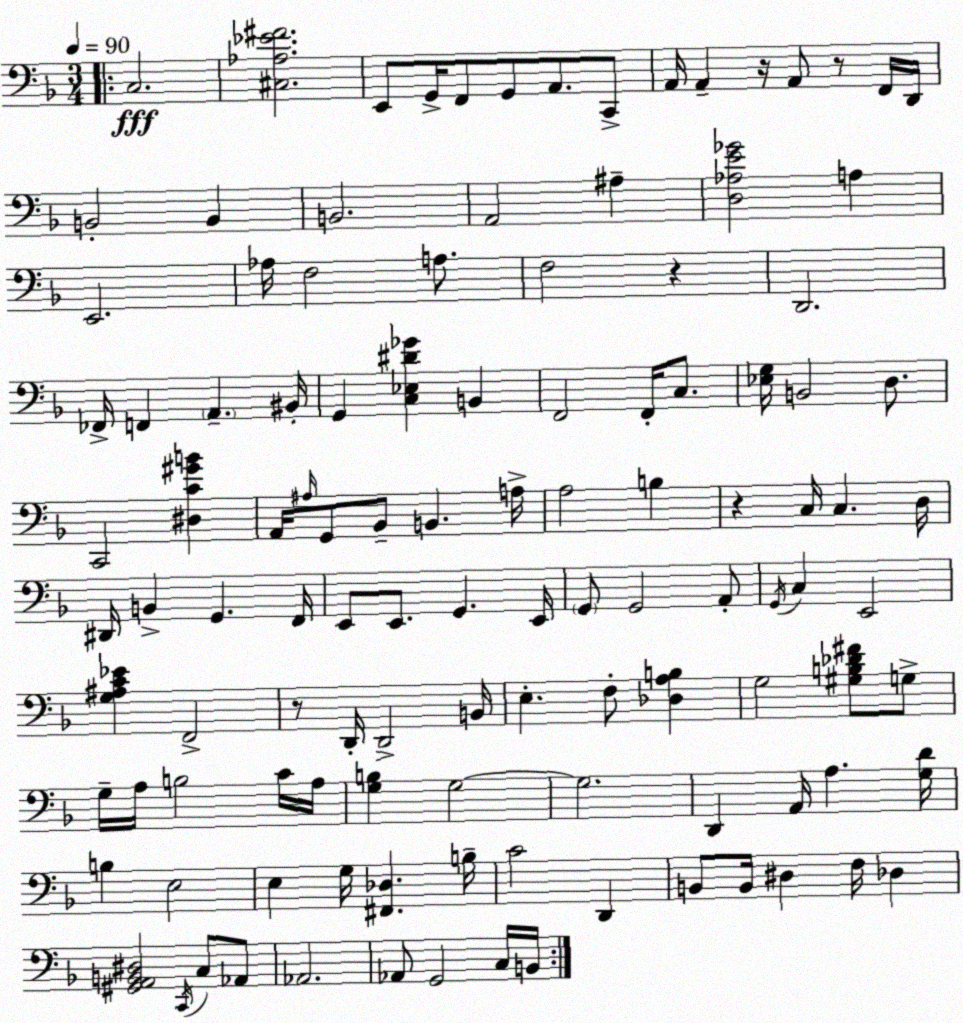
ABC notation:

X:1
T:
M:3/4
L:1/8
Q:1/4=90
K:F clef=bass
|: !fff!C,6 | [^C,_A,_E^F]6 | E,, !accent!G,,/2 F,, G,, A,,3/2 !accent!C,, | A,,/2 !tenuto!A,,2 z/2 A,, z F,,/2 D,,/2 |
.=B,,4 =B,,2 | =B,,6 | A,,4 !tenuto!^A,2 | [D,_A,E_G]4 =A,2 |
E,,6 | _A,/2 F,4 =A,3/2 | F,4 z2 | D,,6 |
!accent!_F,,/2 =F,,2 !tenuto!A,,3 .^B,,/2 | G,,2 [C,_E,^D_G]2 =B,,2 | F,,4 .F,,/2 C,3/2 | [_E,G,]/2 =B,,4 D,3/2 |
C,,4 [^D,C^G=B]2 | A,,/2 {^A,/2} G,, !tenuto!B,, =B,,3 !accent!=A,/2 | A,4 =B,2 | z2 C,/2 C,3 D,/2 |
^D,,/2 !accent!=B,,2 G,,3 F,,/2 | E,, E,,3/2 G,,3 E,,/2 | G,, G,,4 .A,, | {/G,,/2} C,2 E,,4 |
[G,^A,C_E]2 !accent!F,,4 | z .D,,/2 !accent!D,,4 =B,,/2 | .E,3 .F, [_D,A,=B,]2 | G,4 [^G,=B,_D^F] !accent!=G, |
!tenuto!G,/2 A,/2 =B,4 C/2 A,/2 | [G,=B,]2 G,4- | G,6 | D,,2 A,,/2 A,3 [G,D]/2 |
=B,2 E,4 | E,2 G,/2 [^F,,_D,]3 !tenuto!=B,/2 | C4 D,,2 | =B,, =B,,/2 ^D,2 F,/2 _D,2 |
[^G,,A,,=B,,^D,]4 {/C,,/2} C, _A,, | _A,,6 | _A,, G,,4 C,/2 =B,,/2 :|